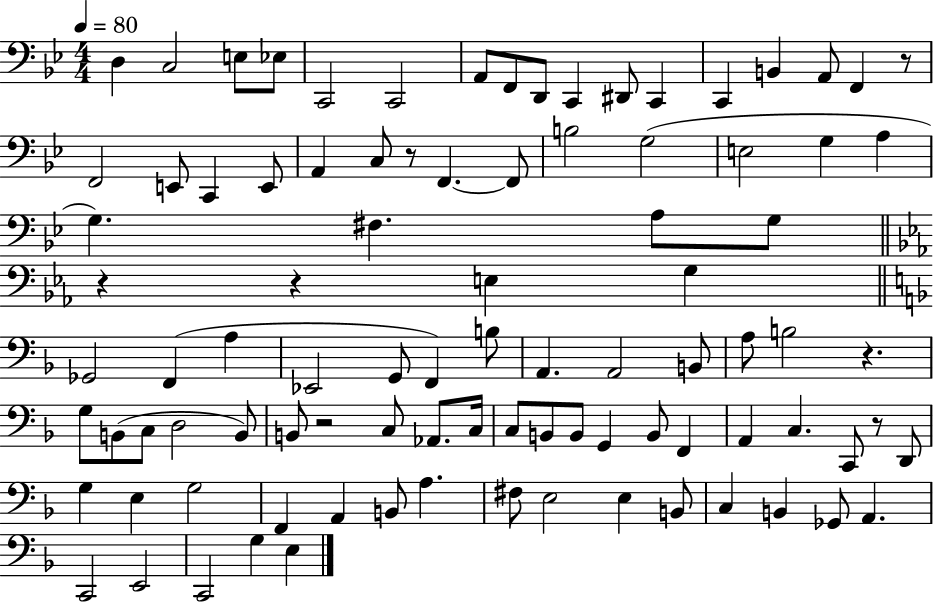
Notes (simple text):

D3/q C3/h E3/e Eb3/e C2/h C2/h A2/e F2/e D2/e C2/q D#2/e C2/q C2/q B2/q A2/e F2/q R/e F2/h E2/e C2/q E2/e A2/q C3/e R/e F2/q. F2/e B3/h G3/h E3/h G3/q A3/q G3/q. F#3/q. A3/e G3/e R/q R/q E3/q G3/q Gb2/h F2/q A3/q Eb2/h G2/e F2/q B3/e A2/q. A2/h B2/e A3/e B3/h R/q. G3/e B2/e C3/e D3/h B2/e B2/e R/h C3/e Ab2/e. C3/s C3/e B2/e B2/e G2/q B2/e F2/q A2/q C3/q. C2/e R/e D2/e G3/q E3/q G3/h F2/q A2/q B2/e A3/q. F#3/e E3/h E3/q B2/e C3/q B2/q Gb2/e A2/q. C2/h E2/h C2/h G3/q E3/q